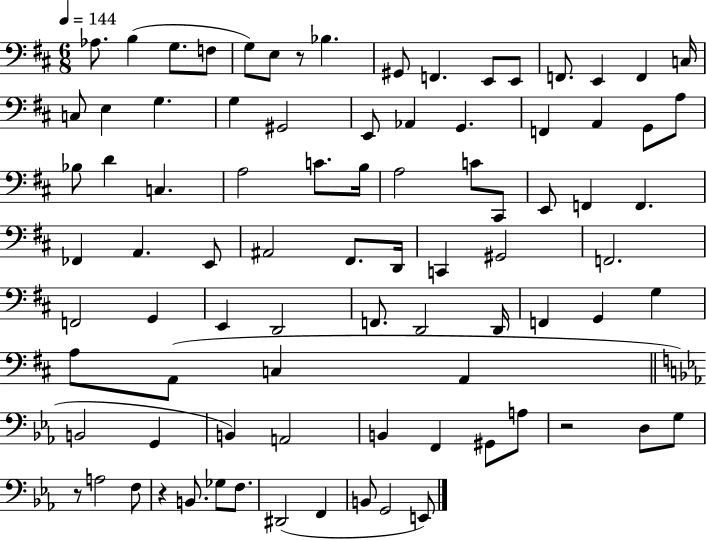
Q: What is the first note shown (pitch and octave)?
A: Ab3